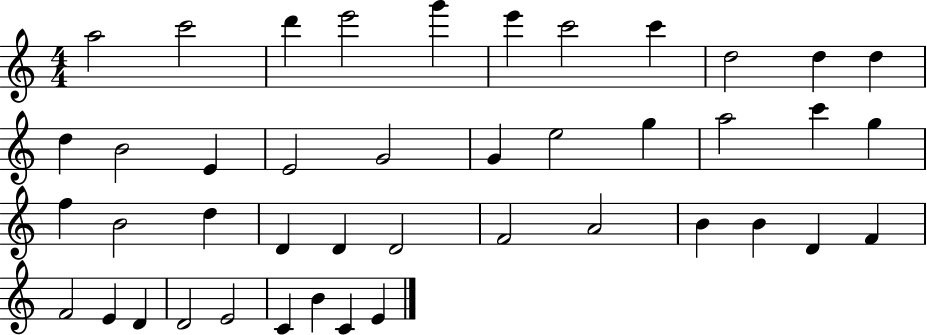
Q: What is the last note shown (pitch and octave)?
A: E4